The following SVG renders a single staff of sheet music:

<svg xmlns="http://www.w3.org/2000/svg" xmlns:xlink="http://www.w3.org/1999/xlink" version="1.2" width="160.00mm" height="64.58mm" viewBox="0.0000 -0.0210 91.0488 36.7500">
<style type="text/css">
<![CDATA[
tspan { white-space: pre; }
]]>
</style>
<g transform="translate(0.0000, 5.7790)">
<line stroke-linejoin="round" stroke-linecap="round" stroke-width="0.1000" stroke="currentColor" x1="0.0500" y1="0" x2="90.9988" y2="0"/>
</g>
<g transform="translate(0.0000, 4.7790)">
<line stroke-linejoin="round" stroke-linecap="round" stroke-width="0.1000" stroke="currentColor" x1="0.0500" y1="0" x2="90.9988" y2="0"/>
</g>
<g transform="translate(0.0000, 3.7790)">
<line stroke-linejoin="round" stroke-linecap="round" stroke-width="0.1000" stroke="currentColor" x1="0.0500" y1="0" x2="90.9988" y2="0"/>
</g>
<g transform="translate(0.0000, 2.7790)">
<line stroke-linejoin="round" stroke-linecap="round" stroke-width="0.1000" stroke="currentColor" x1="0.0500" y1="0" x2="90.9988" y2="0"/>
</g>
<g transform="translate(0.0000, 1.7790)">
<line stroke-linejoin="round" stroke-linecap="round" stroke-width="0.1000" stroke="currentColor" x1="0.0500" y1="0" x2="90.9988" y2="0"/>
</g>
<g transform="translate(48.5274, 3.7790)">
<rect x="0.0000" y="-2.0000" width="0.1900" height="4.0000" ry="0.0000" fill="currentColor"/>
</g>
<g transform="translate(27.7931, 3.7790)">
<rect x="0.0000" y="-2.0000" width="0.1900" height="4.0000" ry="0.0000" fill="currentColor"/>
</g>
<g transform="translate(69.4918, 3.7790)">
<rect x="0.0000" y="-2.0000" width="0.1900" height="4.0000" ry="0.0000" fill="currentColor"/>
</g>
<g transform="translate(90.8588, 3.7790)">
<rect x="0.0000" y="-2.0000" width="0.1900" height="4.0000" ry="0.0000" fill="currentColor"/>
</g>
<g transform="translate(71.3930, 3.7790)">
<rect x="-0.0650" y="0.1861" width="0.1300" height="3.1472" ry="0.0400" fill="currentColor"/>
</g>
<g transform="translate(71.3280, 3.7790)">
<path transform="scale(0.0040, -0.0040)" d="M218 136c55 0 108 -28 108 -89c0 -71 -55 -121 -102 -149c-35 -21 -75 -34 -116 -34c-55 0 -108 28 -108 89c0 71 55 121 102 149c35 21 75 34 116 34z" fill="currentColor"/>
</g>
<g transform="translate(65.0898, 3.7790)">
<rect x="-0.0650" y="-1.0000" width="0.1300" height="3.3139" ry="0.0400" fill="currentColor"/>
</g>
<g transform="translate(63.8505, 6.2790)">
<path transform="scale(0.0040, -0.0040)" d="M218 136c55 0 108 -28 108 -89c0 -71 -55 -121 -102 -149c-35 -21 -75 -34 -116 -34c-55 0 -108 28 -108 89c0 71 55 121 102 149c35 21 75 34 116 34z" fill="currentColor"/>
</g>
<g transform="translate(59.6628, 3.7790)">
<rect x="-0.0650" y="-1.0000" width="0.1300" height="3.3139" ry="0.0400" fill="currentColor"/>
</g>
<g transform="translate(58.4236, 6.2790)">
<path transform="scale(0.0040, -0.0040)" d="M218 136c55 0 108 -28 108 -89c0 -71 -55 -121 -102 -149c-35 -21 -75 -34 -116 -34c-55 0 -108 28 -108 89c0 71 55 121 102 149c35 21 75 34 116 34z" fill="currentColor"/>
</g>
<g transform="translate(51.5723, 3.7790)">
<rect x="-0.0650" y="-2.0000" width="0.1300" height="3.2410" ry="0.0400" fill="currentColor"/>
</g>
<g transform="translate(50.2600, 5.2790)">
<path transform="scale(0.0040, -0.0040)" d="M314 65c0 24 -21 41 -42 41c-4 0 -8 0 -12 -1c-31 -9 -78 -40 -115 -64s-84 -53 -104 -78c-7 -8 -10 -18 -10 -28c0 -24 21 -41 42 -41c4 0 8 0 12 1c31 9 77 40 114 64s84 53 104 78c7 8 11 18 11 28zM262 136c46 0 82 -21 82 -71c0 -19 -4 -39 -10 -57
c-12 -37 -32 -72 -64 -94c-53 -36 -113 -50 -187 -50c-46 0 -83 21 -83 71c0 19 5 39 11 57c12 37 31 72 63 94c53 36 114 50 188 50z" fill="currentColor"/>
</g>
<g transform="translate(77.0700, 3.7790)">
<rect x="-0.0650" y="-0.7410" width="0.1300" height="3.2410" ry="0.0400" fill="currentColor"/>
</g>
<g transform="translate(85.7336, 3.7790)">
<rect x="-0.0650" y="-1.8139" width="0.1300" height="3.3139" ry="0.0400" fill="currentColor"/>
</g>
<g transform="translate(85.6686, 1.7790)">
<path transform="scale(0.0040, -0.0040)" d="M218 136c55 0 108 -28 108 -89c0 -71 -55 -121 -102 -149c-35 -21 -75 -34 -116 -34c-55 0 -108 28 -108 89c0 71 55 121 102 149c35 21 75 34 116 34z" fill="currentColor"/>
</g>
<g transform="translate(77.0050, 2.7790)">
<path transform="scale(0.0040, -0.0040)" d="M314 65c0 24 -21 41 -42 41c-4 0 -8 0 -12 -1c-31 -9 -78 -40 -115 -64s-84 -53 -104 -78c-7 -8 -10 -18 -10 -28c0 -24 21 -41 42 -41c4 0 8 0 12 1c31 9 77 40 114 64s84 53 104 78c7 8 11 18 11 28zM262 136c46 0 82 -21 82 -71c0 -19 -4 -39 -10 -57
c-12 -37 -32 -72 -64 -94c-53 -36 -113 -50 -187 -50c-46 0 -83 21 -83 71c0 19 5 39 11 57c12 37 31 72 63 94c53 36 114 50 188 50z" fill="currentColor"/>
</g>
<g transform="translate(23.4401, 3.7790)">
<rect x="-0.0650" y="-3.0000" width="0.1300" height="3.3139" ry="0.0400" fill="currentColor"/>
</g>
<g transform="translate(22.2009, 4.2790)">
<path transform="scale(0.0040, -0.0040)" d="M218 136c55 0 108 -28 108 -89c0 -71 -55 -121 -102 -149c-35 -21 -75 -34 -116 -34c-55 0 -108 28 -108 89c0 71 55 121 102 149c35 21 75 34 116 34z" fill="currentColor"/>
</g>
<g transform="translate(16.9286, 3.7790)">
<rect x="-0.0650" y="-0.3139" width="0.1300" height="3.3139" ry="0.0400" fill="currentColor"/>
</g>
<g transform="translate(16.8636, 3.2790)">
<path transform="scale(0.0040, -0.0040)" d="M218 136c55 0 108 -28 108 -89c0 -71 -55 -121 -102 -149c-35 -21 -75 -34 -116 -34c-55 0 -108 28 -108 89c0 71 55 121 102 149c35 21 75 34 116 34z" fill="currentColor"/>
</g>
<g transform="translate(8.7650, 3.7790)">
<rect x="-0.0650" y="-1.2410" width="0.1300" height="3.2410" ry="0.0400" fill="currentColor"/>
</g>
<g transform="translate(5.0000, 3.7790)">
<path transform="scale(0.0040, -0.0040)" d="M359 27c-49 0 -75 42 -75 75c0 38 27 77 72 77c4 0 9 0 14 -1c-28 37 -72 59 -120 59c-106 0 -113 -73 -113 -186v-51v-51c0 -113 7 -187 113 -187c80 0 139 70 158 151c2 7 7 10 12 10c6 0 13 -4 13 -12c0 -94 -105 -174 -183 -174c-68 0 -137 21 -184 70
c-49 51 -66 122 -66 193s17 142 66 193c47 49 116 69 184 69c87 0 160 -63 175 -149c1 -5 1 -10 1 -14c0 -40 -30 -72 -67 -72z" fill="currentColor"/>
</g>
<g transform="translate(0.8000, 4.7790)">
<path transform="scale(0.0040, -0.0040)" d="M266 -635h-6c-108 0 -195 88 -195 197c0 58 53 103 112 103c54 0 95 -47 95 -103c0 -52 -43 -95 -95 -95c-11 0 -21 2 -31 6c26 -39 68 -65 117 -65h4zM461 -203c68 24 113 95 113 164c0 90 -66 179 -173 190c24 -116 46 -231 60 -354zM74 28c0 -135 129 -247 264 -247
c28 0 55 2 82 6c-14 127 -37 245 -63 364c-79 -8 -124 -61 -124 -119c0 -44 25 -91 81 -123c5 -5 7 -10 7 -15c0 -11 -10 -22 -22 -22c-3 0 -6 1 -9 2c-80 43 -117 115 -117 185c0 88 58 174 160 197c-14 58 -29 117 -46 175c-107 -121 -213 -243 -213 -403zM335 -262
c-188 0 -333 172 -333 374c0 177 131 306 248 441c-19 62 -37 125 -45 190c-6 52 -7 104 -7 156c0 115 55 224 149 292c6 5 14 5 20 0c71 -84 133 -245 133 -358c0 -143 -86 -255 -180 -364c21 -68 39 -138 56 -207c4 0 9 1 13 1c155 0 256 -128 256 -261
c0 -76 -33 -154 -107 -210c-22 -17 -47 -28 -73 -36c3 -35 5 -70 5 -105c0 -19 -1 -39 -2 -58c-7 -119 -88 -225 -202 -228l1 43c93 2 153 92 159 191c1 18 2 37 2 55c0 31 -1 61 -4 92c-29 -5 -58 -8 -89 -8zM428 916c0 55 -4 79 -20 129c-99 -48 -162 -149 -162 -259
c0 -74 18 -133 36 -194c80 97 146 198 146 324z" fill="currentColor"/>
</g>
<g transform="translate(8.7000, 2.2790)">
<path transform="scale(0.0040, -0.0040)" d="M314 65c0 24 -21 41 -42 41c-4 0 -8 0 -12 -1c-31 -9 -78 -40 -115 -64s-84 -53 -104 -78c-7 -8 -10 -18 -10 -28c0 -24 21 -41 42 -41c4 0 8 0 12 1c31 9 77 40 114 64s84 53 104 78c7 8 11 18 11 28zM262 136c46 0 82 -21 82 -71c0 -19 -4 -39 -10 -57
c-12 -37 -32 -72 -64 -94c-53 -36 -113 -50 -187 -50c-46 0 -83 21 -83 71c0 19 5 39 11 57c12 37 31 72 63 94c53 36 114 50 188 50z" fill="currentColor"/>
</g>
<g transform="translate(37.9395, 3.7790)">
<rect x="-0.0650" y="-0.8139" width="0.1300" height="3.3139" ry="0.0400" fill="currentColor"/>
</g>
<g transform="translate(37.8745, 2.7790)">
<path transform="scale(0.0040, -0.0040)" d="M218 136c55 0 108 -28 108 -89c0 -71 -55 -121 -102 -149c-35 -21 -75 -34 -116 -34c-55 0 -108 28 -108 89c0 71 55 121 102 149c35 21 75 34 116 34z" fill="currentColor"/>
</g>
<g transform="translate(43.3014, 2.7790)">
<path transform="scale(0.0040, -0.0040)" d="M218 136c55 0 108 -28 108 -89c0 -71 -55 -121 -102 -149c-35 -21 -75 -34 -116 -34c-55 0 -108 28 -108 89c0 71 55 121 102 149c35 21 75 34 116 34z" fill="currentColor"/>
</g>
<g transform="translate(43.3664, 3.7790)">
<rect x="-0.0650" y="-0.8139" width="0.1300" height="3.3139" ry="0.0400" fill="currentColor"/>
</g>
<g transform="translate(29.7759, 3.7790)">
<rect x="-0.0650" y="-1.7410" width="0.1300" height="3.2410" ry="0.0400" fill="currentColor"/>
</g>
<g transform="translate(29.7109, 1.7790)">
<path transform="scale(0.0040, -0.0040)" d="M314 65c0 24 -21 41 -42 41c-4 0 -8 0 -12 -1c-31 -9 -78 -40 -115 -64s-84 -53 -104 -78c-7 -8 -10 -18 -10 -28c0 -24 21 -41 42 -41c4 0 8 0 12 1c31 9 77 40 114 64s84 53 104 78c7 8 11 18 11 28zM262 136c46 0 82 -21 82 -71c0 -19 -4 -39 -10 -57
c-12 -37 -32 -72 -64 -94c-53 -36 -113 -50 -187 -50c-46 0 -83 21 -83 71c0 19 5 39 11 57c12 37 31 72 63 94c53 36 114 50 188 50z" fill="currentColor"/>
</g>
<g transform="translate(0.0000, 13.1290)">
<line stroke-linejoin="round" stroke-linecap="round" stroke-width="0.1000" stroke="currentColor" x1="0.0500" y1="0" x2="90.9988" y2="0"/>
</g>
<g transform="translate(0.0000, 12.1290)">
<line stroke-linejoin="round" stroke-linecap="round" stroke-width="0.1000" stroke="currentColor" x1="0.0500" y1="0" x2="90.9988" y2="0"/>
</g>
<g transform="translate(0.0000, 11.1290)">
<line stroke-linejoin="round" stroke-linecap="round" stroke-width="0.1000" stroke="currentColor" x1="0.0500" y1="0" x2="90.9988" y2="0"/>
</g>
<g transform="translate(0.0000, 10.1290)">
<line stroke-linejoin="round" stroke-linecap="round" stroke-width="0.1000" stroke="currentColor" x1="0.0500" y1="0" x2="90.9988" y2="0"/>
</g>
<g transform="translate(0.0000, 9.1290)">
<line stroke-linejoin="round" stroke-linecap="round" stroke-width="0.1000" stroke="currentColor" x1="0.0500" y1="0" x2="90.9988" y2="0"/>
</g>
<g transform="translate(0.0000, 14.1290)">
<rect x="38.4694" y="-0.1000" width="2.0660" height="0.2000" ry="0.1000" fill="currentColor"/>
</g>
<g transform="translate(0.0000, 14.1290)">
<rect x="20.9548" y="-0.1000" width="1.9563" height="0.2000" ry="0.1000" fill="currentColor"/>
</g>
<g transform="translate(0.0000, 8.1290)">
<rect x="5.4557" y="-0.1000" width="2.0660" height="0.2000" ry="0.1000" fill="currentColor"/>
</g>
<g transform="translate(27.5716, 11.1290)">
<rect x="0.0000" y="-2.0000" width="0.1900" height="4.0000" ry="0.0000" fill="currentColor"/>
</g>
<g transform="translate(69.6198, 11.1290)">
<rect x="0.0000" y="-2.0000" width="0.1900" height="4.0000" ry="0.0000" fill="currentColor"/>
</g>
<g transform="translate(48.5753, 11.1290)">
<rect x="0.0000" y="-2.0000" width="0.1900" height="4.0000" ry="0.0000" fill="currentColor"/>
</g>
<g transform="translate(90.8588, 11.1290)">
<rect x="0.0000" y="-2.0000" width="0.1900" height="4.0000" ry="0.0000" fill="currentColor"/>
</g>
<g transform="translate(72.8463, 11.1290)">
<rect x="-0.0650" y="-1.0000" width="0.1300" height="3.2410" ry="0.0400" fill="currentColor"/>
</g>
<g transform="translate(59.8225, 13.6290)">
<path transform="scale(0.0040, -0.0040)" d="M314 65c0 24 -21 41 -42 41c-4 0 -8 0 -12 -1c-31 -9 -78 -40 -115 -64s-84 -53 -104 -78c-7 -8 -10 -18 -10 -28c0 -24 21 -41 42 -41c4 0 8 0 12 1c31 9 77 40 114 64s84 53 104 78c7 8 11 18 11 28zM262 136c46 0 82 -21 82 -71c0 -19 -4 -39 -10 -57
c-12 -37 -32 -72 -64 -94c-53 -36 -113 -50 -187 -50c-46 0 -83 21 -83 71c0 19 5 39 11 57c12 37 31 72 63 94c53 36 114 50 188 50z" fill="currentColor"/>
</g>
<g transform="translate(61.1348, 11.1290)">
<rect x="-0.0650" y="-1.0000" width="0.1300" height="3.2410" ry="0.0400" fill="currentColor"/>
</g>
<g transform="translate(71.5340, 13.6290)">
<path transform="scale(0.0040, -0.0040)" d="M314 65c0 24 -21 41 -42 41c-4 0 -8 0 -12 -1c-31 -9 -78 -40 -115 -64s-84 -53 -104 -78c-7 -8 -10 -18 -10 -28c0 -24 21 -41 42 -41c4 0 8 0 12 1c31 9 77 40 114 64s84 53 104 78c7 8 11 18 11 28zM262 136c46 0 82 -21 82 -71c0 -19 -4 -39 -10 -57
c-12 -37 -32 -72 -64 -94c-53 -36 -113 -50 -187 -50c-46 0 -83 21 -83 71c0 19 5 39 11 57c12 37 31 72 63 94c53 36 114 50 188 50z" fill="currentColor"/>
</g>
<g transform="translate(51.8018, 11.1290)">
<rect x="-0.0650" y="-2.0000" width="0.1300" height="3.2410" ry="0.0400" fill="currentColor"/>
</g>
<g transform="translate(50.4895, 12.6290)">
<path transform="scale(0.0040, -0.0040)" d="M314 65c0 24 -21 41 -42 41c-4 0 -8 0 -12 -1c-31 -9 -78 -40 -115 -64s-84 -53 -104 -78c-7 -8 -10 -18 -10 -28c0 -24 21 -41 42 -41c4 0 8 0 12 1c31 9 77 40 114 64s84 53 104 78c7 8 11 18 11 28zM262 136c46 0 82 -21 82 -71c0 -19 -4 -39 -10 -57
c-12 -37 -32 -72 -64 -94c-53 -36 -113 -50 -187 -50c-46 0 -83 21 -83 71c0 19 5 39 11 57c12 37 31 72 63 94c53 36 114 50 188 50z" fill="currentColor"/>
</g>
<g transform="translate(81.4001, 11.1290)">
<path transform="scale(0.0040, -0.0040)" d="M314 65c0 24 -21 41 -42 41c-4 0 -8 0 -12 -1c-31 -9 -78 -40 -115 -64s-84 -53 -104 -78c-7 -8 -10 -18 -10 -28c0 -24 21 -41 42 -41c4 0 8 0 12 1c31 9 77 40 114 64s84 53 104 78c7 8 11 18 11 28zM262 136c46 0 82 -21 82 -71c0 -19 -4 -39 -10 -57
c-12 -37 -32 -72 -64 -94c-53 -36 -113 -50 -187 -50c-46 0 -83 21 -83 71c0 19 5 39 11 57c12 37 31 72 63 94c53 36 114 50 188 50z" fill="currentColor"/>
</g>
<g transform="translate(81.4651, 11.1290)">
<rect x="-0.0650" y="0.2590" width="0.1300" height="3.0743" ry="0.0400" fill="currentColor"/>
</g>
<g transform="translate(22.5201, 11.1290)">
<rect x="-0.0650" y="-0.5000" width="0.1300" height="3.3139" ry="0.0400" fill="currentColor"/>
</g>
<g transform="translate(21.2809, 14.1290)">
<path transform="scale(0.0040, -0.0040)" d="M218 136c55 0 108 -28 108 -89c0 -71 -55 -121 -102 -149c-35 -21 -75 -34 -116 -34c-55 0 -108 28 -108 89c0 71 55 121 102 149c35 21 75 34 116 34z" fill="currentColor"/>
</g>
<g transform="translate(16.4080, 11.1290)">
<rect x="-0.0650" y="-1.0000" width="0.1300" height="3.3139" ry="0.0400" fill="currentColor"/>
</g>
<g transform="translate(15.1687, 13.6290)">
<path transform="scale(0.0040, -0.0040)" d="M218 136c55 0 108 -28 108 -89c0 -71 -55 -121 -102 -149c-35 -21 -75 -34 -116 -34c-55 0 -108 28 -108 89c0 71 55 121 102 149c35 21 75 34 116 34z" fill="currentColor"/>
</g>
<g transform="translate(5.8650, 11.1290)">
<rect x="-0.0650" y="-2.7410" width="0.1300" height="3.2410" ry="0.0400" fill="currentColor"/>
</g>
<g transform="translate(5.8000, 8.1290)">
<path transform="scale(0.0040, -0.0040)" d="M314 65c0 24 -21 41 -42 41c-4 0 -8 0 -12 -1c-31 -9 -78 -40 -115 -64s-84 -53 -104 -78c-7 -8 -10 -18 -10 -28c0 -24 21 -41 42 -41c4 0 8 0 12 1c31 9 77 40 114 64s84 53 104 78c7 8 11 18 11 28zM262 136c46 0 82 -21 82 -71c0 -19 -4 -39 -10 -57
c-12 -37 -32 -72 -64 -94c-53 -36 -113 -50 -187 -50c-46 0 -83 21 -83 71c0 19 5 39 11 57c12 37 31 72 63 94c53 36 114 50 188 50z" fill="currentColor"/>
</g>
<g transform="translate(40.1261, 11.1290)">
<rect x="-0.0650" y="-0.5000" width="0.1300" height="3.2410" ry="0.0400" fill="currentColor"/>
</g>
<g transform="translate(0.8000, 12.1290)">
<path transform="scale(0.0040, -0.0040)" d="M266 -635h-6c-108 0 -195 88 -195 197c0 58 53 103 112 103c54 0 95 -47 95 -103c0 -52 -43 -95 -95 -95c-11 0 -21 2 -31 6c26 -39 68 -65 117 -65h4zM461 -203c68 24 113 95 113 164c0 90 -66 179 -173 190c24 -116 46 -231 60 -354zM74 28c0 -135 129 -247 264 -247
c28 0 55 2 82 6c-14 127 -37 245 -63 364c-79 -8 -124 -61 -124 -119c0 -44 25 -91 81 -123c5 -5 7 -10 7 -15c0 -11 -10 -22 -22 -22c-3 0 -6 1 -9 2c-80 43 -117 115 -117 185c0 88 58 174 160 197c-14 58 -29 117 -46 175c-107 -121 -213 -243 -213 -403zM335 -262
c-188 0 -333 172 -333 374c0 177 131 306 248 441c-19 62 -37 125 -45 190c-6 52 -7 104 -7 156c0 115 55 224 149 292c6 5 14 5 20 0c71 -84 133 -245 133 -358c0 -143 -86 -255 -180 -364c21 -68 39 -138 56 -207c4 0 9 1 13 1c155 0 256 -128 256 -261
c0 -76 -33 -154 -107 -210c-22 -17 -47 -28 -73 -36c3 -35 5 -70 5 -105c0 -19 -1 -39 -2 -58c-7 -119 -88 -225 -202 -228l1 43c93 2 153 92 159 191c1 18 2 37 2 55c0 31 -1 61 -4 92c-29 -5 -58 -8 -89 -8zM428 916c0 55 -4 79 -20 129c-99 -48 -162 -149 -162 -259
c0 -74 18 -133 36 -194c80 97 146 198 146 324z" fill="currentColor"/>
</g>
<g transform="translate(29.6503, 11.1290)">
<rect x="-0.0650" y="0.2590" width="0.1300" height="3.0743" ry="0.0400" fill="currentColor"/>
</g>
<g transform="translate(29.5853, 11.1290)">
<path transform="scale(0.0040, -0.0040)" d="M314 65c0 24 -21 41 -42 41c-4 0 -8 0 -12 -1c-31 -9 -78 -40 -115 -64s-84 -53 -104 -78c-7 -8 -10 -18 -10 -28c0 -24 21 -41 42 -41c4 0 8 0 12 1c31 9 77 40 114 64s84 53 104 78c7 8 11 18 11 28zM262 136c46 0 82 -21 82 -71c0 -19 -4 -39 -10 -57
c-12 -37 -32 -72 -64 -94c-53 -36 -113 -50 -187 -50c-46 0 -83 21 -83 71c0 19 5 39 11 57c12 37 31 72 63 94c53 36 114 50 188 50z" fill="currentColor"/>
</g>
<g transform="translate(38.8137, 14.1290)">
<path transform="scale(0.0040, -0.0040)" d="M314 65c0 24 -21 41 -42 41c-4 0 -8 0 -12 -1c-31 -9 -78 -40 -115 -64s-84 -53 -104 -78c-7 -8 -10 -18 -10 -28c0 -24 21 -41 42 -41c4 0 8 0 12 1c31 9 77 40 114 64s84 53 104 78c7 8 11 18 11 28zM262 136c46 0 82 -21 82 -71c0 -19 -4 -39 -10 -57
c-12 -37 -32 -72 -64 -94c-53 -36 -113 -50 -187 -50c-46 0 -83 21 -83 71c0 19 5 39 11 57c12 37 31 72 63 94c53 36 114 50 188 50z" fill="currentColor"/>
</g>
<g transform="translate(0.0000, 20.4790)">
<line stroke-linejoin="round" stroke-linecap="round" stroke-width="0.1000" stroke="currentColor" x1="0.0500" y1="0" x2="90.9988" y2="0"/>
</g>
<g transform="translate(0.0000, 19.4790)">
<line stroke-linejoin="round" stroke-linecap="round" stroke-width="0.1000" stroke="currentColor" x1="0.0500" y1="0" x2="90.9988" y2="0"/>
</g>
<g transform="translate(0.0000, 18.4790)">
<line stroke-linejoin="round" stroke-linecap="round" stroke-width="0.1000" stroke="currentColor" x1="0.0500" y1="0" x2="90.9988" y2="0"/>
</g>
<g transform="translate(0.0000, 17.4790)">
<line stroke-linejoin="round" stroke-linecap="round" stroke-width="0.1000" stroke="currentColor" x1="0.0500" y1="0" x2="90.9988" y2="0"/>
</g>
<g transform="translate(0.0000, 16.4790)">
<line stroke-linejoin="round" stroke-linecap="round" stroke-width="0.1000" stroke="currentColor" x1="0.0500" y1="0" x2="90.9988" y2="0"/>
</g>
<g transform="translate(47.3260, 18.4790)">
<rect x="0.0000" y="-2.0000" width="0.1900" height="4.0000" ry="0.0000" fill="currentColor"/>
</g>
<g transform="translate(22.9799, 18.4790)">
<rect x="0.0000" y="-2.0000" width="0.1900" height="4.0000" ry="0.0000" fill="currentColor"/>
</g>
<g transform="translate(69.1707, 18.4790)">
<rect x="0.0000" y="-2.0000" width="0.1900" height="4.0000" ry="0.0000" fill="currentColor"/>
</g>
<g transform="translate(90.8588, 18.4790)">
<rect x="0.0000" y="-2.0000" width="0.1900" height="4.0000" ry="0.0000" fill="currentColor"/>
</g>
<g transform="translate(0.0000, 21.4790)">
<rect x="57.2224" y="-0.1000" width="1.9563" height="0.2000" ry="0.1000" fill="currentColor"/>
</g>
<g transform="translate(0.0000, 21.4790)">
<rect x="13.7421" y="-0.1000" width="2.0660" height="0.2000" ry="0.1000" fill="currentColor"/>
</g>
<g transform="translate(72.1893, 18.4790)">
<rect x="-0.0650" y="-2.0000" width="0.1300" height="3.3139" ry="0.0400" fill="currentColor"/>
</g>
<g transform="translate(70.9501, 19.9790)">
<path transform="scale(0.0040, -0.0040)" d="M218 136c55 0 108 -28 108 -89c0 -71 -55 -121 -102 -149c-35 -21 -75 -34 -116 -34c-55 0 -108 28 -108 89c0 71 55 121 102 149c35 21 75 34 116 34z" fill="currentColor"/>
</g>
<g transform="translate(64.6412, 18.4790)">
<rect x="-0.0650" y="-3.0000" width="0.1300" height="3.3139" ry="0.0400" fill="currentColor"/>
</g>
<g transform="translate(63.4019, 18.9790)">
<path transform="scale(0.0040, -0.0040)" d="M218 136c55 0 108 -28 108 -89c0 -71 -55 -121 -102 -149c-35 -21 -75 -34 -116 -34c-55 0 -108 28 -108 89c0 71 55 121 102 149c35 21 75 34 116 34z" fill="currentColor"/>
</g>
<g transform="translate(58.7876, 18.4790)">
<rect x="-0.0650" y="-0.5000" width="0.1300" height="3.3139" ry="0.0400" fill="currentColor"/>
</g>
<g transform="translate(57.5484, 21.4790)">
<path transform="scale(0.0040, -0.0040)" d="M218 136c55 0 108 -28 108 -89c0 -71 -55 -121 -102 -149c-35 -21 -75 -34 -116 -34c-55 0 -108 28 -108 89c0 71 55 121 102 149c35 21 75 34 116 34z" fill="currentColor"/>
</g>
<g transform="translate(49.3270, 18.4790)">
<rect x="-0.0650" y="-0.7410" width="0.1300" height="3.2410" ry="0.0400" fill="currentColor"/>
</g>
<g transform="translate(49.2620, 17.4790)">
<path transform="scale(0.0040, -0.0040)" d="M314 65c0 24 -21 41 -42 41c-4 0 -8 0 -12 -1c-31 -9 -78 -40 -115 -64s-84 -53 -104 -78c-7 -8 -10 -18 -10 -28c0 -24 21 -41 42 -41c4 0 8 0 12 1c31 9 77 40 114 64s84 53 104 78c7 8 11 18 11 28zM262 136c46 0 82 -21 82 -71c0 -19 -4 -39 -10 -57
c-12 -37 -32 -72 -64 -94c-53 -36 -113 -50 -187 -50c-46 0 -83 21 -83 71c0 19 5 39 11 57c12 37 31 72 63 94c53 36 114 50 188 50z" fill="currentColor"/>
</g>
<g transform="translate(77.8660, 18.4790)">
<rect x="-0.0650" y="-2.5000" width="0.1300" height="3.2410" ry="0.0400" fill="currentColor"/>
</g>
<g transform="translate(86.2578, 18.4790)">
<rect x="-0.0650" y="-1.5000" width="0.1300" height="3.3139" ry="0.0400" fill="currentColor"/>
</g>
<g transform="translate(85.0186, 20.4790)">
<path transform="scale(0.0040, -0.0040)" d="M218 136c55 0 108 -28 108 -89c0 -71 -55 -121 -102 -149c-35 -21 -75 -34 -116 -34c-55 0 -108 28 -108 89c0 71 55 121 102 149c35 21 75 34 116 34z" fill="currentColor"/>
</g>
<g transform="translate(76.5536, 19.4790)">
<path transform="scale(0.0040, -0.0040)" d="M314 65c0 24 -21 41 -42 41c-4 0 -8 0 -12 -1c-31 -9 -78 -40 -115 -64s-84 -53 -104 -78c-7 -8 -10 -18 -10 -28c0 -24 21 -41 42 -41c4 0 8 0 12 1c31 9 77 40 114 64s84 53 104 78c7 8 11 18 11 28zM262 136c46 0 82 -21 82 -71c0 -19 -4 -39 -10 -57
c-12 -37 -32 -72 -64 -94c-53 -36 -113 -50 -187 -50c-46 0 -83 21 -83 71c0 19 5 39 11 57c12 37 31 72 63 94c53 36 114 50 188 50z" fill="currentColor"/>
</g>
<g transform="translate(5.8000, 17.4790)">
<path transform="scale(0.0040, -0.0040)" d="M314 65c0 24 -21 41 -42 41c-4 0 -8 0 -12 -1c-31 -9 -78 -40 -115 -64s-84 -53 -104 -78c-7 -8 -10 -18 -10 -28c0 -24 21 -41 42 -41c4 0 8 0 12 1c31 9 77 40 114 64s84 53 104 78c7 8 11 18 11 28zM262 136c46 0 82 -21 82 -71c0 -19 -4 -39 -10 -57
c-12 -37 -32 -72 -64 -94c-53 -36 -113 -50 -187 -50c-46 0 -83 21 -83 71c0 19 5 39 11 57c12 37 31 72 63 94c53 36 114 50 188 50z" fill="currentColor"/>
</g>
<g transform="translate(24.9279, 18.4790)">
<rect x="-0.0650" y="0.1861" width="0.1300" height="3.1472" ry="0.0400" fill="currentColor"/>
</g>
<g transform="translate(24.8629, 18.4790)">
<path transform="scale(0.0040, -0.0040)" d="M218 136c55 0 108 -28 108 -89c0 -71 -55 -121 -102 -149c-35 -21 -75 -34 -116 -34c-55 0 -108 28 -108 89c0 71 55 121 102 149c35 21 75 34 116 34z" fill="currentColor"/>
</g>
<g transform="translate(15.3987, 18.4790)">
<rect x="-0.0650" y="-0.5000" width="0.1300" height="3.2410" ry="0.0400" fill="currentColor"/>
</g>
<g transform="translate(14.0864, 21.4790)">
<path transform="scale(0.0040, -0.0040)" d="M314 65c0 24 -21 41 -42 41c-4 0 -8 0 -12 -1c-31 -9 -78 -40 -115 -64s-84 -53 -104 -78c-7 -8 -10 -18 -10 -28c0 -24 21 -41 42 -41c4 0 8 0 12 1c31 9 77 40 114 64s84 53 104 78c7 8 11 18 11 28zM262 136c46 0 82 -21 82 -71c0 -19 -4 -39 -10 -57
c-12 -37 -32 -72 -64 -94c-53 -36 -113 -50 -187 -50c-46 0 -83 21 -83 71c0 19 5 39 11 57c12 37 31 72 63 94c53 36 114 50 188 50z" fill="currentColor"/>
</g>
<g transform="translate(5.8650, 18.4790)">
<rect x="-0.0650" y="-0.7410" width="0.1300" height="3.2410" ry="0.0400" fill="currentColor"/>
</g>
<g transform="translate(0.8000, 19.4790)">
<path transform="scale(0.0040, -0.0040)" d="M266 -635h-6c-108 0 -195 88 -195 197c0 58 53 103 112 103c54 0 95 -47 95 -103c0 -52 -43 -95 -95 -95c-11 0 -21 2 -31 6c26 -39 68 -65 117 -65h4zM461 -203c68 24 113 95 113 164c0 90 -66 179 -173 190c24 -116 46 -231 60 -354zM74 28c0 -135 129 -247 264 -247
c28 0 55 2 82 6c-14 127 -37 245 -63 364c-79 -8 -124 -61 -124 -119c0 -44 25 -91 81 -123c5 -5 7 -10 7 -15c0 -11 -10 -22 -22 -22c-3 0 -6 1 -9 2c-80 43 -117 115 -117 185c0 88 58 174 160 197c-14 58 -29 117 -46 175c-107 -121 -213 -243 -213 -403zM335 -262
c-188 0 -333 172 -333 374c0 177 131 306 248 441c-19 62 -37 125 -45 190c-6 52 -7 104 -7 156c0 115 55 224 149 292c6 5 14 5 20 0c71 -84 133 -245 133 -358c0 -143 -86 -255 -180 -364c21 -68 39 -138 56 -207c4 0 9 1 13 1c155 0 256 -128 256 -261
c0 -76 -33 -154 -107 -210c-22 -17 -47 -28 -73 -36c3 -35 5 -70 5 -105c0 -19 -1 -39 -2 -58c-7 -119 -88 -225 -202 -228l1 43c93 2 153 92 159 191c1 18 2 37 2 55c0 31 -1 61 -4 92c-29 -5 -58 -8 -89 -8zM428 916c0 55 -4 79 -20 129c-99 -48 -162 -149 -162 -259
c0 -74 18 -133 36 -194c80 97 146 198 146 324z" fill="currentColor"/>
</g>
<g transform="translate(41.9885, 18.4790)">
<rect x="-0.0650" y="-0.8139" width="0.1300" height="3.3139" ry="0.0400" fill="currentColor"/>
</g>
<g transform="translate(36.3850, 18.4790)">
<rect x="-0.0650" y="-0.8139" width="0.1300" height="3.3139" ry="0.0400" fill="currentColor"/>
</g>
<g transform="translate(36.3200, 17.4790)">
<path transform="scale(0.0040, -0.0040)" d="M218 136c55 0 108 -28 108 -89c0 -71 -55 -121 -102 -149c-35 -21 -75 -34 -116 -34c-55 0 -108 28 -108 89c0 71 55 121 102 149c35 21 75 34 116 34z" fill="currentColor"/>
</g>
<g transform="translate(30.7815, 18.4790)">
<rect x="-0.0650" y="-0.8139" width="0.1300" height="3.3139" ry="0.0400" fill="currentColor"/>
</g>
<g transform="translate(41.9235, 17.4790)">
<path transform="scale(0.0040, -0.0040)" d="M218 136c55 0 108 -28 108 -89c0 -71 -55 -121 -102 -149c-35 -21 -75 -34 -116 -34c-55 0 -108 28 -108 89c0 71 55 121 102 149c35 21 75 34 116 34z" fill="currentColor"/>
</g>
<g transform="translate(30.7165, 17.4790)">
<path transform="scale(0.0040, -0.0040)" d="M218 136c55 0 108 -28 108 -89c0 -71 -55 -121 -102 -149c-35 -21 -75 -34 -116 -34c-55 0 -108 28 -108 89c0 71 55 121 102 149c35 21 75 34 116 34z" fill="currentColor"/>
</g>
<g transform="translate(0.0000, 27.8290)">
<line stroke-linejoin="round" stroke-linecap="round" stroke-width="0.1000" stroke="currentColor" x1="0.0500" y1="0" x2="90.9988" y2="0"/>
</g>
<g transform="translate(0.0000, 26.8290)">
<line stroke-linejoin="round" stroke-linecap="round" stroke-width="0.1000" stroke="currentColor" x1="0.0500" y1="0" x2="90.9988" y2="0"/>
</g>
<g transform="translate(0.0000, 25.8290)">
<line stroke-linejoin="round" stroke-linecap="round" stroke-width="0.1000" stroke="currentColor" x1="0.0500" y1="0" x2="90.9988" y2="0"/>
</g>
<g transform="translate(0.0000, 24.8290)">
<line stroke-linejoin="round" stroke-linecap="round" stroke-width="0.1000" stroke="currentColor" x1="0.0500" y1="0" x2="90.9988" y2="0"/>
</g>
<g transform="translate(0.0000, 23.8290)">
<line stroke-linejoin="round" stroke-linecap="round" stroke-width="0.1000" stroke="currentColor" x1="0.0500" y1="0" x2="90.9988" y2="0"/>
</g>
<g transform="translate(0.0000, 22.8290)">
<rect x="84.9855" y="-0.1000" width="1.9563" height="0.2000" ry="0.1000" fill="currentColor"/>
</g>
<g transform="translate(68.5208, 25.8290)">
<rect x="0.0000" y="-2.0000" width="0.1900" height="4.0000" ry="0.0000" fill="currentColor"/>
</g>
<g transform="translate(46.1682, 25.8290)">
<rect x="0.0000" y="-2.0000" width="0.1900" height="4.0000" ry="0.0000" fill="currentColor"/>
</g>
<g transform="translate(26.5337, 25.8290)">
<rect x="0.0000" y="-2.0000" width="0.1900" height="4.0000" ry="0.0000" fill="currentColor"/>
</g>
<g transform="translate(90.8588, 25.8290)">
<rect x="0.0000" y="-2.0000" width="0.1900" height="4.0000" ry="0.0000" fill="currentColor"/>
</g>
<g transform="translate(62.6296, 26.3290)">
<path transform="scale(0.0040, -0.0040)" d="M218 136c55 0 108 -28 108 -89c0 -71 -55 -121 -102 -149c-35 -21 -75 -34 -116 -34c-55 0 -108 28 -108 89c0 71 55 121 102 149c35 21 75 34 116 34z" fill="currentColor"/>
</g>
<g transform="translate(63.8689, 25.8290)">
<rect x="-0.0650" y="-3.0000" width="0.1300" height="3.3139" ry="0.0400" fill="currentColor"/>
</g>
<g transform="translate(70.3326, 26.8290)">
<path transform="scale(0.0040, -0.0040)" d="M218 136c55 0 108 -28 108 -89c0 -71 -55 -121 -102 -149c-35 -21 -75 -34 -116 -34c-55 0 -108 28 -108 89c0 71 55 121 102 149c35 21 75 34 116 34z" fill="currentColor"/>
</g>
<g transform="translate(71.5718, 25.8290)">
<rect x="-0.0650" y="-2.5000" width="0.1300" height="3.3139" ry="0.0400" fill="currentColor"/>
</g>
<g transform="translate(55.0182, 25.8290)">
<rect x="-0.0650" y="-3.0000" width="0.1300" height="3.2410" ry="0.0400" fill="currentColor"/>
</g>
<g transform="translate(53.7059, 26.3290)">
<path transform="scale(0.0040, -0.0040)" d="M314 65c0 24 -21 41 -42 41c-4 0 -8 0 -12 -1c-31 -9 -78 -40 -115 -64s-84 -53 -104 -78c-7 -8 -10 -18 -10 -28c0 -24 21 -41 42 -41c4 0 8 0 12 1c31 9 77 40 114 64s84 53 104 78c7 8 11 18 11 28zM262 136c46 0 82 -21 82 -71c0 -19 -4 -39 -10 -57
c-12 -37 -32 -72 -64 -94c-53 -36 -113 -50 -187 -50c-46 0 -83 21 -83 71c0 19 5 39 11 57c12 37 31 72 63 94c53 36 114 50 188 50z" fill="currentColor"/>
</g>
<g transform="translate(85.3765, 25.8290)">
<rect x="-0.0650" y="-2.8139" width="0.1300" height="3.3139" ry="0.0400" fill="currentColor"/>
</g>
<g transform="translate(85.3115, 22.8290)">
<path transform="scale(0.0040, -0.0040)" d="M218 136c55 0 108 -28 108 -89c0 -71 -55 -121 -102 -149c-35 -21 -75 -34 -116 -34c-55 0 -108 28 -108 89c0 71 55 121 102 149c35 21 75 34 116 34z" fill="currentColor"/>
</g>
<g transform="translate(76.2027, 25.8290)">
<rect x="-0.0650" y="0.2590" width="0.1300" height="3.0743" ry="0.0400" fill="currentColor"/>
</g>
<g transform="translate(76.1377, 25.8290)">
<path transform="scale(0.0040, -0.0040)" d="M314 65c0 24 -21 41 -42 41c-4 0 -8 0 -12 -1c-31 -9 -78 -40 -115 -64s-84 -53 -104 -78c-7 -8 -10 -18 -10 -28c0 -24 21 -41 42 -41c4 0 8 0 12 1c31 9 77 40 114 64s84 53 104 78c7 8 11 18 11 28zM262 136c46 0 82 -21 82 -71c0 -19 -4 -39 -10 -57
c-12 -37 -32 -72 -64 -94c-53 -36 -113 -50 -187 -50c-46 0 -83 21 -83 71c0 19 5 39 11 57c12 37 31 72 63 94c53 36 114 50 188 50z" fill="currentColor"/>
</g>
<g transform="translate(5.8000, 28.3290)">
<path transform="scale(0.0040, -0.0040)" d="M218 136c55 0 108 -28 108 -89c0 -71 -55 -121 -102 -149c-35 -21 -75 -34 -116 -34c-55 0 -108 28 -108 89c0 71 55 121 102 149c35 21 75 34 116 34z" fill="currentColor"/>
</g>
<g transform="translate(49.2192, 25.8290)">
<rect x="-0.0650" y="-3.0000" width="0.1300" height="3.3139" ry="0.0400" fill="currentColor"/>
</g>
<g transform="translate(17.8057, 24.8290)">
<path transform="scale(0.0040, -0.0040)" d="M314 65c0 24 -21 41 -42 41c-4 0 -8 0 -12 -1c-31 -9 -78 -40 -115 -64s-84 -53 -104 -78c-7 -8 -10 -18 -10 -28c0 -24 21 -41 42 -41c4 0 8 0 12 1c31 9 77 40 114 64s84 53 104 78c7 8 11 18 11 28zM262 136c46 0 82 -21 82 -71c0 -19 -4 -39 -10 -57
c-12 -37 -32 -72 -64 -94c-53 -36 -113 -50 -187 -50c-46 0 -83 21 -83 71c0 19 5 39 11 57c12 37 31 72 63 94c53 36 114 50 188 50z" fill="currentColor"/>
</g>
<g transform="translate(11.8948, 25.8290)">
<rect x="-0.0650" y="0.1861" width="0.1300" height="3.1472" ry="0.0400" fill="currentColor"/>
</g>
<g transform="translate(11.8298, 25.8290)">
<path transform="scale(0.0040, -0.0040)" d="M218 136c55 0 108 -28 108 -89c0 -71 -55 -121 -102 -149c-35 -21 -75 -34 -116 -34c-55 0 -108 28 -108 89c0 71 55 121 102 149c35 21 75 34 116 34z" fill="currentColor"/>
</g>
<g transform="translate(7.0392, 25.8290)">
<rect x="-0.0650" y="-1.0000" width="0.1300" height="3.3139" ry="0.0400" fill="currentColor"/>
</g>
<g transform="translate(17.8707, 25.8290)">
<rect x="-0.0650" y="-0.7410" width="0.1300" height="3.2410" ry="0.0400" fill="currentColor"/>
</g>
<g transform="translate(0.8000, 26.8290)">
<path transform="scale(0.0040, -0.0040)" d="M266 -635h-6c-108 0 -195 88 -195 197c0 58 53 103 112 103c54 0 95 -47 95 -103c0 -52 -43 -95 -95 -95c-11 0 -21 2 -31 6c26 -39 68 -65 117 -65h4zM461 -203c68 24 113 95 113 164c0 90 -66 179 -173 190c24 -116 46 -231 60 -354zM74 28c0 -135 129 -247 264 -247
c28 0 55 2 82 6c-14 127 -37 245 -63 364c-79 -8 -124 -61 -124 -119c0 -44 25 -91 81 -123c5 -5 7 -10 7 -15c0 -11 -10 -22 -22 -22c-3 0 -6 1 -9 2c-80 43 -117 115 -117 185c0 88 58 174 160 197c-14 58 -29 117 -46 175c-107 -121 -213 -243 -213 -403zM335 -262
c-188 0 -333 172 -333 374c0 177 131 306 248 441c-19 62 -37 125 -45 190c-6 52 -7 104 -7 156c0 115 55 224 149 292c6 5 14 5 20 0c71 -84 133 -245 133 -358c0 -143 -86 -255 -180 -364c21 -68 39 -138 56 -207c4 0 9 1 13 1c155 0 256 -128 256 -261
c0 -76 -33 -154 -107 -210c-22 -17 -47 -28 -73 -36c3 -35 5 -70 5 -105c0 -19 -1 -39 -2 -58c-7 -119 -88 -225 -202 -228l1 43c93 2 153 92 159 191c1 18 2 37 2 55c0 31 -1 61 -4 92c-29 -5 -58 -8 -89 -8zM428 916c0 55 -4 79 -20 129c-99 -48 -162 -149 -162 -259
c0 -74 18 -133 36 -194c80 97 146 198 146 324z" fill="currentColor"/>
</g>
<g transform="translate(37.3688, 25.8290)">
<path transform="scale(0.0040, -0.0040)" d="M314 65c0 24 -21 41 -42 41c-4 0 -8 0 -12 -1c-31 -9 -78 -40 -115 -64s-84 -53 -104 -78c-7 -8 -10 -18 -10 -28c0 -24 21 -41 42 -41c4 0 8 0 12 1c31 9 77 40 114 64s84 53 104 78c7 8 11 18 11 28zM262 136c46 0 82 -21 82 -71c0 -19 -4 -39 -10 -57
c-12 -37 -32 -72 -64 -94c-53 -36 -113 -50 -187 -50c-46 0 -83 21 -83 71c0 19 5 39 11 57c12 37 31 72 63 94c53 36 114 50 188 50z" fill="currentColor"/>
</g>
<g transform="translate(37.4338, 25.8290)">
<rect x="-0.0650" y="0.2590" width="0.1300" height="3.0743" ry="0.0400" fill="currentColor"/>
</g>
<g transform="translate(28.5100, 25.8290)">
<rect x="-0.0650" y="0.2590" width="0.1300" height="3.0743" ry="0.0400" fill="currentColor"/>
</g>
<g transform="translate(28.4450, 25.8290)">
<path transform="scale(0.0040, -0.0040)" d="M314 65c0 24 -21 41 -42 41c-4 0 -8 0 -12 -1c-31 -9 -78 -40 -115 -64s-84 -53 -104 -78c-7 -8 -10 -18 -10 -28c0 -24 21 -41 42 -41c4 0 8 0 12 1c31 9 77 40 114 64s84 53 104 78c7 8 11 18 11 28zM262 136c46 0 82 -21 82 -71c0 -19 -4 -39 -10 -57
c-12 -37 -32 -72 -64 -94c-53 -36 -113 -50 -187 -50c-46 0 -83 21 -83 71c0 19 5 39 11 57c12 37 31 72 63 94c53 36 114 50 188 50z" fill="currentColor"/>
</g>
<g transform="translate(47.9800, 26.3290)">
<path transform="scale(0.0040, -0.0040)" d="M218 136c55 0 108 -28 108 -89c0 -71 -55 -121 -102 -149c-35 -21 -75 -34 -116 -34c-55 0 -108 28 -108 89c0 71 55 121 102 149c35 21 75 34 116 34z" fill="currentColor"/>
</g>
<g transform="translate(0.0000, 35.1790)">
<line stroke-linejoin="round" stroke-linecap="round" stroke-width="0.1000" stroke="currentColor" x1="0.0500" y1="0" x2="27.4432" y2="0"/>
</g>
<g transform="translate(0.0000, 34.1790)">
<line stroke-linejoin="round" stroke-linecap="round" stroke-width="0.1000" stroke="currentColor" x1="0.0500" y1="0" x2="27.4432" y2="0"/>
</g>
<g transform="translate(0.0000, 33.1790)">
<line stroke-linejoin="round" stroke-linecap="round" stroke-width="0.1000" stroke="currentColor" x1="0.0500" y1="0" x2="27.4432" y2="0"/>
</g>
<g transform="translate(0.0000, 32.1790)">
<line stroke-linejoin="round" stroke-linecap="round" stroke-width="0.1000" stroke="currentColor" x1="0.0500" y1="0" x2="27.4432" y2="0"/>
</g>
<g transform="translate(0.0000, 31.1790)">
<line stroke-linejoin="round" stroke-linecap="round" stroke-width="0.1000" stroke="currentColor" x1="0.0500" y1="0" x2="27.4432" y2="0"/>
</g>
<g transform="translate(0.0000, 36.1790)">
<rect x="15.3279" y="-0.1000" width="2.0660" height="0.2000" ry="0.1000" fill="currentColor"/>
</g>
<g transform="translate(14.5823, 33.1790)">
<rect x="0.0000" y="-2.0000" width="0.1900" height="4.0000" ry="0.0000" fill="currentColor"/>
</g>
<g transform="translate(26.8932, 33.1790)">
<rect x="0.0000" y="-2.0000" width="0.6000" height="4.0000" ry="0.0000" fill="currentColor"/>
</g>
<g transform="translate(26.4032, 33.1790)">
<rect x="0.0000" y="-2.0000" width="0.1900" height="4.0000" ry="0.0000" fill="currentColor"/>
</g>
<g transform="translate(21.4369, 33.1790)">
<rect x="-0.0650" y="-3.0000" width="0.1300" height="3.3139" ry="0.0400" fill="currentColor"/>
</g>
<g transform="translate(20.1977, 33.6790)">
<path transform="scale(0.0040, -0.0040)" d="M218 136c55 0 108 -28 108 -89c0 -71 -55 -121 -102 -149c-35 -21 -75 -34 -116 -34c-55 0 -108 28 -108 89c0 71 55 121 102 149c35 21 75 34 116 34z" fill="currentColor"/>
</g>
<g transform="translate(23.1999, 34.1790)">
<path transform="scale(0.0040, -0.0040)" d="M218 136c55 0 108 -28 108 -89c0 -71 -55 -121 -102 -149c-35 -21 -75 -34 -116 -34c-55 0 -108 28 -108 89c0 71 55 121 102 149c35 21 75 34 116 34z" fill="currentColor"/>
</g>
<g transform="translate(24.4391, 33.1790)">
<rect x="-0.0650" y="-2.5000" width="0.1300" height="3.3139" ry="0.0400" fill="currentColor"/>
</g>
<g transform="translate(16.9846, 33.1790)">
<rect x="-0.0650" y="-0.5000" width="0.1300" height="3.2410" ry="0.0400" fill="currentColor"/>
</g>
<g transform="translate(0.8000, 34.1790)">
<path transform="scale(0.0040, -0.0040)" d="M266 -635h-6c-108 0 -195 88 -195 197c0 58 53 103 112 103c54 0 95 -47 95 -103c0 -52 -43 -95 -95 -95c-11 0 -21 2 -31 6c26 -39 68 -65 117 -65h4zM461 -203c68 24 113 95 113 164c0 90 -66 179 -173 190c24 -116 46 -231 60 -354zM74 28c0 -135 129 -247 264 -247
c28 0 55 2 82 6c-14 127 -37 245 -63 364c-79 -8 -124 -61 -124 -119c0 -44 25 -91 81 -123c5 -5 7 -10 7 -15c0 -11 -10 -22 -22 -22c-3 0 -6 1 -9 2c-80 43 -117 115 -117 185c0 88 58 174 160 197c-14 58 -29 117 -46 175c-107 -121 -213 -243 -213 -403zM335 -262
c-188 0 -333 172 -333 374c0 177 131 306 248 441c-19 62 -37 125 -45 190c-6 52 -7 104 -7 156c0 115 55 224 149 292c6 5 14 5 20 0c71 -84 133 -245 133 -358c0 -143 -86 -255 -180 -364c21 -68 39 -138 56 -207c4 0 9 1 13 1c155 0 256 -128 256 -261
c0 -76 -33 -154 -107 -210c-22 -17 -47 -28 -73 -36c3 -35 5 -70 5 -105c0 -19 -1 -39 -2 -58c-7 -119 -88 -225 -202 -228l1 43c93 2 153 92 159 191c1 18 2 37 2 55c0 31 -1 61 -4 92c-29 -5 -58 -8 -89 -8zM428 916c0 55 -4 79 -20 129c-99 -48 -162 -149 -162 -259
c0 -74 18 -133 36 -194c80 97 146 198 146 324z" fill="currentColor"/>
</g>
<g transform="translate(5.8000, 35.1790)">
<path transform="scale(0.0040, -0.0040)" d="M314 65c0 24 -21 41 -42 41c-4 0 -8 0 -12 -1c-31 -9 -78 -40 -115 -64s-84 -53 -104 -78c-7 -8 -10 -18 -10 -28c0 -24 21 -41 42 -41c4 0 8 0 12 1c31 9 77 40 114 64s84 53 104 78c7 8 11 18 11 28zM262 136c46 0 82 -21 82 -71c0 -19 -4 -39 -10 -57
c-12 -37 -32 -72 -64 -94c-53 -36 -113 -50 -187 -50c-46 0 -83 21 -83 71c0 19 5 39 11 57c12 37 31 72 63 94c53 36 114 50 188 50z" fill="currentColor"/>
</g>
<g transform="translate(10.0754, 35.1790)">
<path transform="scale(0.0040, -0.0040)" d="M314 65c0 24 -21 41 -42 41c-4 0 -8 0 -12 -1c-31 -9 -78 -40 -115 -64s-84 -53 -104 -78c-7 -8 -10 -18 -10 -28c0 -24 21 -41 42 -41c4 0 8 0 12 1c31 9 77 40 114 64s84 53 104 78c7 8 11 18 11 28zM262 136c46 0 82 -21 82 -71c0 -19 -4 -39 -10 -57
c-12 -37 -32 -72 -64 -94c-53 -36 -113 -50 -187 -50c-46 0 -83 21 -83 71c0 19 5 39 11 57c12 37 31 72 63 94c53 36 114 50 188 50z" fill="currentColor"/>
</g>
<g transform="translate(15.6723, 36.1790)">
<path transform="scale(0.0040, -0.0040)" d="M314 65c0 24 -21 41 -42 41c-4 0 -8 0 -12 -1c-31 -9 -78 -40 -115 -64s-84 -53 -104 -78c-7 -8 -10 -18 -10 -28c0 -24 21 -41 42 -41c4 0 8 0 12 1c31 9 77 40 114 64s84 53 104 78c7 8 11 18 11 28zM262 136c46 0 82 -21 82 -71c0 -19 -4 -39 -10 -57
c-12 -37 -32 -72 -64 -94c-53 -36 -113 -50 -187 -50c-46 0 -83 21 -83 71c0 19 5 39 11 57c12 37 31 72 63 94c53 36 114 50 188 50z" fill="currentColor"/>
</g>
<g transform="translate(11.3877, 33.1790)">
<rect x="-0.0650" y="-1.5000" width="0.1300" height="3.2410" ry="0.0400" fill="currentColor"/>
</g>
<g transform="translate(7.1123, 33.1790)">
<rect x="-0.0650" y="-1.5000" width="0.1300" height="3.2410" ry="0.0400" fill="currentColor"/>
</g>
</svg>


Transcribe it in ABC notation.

X:1
T:
M:C
L:1/8
K:C
e4 c2 A2 | f4 d2 d2 | F4 D2 D2 | B2 d4 f2 |
a4 D2 C2 | B4 C4 | F4 D4 | D4 B4 |
d4 C4 | B2 d2 d2 d2 | d4 C2 A2 | F2 G4 E2 |
D2 B2 d4 | B4 B4 | A2 A4 A2 | G2 B4 a2 |
E4 E4 | C4 A2 G2 |]